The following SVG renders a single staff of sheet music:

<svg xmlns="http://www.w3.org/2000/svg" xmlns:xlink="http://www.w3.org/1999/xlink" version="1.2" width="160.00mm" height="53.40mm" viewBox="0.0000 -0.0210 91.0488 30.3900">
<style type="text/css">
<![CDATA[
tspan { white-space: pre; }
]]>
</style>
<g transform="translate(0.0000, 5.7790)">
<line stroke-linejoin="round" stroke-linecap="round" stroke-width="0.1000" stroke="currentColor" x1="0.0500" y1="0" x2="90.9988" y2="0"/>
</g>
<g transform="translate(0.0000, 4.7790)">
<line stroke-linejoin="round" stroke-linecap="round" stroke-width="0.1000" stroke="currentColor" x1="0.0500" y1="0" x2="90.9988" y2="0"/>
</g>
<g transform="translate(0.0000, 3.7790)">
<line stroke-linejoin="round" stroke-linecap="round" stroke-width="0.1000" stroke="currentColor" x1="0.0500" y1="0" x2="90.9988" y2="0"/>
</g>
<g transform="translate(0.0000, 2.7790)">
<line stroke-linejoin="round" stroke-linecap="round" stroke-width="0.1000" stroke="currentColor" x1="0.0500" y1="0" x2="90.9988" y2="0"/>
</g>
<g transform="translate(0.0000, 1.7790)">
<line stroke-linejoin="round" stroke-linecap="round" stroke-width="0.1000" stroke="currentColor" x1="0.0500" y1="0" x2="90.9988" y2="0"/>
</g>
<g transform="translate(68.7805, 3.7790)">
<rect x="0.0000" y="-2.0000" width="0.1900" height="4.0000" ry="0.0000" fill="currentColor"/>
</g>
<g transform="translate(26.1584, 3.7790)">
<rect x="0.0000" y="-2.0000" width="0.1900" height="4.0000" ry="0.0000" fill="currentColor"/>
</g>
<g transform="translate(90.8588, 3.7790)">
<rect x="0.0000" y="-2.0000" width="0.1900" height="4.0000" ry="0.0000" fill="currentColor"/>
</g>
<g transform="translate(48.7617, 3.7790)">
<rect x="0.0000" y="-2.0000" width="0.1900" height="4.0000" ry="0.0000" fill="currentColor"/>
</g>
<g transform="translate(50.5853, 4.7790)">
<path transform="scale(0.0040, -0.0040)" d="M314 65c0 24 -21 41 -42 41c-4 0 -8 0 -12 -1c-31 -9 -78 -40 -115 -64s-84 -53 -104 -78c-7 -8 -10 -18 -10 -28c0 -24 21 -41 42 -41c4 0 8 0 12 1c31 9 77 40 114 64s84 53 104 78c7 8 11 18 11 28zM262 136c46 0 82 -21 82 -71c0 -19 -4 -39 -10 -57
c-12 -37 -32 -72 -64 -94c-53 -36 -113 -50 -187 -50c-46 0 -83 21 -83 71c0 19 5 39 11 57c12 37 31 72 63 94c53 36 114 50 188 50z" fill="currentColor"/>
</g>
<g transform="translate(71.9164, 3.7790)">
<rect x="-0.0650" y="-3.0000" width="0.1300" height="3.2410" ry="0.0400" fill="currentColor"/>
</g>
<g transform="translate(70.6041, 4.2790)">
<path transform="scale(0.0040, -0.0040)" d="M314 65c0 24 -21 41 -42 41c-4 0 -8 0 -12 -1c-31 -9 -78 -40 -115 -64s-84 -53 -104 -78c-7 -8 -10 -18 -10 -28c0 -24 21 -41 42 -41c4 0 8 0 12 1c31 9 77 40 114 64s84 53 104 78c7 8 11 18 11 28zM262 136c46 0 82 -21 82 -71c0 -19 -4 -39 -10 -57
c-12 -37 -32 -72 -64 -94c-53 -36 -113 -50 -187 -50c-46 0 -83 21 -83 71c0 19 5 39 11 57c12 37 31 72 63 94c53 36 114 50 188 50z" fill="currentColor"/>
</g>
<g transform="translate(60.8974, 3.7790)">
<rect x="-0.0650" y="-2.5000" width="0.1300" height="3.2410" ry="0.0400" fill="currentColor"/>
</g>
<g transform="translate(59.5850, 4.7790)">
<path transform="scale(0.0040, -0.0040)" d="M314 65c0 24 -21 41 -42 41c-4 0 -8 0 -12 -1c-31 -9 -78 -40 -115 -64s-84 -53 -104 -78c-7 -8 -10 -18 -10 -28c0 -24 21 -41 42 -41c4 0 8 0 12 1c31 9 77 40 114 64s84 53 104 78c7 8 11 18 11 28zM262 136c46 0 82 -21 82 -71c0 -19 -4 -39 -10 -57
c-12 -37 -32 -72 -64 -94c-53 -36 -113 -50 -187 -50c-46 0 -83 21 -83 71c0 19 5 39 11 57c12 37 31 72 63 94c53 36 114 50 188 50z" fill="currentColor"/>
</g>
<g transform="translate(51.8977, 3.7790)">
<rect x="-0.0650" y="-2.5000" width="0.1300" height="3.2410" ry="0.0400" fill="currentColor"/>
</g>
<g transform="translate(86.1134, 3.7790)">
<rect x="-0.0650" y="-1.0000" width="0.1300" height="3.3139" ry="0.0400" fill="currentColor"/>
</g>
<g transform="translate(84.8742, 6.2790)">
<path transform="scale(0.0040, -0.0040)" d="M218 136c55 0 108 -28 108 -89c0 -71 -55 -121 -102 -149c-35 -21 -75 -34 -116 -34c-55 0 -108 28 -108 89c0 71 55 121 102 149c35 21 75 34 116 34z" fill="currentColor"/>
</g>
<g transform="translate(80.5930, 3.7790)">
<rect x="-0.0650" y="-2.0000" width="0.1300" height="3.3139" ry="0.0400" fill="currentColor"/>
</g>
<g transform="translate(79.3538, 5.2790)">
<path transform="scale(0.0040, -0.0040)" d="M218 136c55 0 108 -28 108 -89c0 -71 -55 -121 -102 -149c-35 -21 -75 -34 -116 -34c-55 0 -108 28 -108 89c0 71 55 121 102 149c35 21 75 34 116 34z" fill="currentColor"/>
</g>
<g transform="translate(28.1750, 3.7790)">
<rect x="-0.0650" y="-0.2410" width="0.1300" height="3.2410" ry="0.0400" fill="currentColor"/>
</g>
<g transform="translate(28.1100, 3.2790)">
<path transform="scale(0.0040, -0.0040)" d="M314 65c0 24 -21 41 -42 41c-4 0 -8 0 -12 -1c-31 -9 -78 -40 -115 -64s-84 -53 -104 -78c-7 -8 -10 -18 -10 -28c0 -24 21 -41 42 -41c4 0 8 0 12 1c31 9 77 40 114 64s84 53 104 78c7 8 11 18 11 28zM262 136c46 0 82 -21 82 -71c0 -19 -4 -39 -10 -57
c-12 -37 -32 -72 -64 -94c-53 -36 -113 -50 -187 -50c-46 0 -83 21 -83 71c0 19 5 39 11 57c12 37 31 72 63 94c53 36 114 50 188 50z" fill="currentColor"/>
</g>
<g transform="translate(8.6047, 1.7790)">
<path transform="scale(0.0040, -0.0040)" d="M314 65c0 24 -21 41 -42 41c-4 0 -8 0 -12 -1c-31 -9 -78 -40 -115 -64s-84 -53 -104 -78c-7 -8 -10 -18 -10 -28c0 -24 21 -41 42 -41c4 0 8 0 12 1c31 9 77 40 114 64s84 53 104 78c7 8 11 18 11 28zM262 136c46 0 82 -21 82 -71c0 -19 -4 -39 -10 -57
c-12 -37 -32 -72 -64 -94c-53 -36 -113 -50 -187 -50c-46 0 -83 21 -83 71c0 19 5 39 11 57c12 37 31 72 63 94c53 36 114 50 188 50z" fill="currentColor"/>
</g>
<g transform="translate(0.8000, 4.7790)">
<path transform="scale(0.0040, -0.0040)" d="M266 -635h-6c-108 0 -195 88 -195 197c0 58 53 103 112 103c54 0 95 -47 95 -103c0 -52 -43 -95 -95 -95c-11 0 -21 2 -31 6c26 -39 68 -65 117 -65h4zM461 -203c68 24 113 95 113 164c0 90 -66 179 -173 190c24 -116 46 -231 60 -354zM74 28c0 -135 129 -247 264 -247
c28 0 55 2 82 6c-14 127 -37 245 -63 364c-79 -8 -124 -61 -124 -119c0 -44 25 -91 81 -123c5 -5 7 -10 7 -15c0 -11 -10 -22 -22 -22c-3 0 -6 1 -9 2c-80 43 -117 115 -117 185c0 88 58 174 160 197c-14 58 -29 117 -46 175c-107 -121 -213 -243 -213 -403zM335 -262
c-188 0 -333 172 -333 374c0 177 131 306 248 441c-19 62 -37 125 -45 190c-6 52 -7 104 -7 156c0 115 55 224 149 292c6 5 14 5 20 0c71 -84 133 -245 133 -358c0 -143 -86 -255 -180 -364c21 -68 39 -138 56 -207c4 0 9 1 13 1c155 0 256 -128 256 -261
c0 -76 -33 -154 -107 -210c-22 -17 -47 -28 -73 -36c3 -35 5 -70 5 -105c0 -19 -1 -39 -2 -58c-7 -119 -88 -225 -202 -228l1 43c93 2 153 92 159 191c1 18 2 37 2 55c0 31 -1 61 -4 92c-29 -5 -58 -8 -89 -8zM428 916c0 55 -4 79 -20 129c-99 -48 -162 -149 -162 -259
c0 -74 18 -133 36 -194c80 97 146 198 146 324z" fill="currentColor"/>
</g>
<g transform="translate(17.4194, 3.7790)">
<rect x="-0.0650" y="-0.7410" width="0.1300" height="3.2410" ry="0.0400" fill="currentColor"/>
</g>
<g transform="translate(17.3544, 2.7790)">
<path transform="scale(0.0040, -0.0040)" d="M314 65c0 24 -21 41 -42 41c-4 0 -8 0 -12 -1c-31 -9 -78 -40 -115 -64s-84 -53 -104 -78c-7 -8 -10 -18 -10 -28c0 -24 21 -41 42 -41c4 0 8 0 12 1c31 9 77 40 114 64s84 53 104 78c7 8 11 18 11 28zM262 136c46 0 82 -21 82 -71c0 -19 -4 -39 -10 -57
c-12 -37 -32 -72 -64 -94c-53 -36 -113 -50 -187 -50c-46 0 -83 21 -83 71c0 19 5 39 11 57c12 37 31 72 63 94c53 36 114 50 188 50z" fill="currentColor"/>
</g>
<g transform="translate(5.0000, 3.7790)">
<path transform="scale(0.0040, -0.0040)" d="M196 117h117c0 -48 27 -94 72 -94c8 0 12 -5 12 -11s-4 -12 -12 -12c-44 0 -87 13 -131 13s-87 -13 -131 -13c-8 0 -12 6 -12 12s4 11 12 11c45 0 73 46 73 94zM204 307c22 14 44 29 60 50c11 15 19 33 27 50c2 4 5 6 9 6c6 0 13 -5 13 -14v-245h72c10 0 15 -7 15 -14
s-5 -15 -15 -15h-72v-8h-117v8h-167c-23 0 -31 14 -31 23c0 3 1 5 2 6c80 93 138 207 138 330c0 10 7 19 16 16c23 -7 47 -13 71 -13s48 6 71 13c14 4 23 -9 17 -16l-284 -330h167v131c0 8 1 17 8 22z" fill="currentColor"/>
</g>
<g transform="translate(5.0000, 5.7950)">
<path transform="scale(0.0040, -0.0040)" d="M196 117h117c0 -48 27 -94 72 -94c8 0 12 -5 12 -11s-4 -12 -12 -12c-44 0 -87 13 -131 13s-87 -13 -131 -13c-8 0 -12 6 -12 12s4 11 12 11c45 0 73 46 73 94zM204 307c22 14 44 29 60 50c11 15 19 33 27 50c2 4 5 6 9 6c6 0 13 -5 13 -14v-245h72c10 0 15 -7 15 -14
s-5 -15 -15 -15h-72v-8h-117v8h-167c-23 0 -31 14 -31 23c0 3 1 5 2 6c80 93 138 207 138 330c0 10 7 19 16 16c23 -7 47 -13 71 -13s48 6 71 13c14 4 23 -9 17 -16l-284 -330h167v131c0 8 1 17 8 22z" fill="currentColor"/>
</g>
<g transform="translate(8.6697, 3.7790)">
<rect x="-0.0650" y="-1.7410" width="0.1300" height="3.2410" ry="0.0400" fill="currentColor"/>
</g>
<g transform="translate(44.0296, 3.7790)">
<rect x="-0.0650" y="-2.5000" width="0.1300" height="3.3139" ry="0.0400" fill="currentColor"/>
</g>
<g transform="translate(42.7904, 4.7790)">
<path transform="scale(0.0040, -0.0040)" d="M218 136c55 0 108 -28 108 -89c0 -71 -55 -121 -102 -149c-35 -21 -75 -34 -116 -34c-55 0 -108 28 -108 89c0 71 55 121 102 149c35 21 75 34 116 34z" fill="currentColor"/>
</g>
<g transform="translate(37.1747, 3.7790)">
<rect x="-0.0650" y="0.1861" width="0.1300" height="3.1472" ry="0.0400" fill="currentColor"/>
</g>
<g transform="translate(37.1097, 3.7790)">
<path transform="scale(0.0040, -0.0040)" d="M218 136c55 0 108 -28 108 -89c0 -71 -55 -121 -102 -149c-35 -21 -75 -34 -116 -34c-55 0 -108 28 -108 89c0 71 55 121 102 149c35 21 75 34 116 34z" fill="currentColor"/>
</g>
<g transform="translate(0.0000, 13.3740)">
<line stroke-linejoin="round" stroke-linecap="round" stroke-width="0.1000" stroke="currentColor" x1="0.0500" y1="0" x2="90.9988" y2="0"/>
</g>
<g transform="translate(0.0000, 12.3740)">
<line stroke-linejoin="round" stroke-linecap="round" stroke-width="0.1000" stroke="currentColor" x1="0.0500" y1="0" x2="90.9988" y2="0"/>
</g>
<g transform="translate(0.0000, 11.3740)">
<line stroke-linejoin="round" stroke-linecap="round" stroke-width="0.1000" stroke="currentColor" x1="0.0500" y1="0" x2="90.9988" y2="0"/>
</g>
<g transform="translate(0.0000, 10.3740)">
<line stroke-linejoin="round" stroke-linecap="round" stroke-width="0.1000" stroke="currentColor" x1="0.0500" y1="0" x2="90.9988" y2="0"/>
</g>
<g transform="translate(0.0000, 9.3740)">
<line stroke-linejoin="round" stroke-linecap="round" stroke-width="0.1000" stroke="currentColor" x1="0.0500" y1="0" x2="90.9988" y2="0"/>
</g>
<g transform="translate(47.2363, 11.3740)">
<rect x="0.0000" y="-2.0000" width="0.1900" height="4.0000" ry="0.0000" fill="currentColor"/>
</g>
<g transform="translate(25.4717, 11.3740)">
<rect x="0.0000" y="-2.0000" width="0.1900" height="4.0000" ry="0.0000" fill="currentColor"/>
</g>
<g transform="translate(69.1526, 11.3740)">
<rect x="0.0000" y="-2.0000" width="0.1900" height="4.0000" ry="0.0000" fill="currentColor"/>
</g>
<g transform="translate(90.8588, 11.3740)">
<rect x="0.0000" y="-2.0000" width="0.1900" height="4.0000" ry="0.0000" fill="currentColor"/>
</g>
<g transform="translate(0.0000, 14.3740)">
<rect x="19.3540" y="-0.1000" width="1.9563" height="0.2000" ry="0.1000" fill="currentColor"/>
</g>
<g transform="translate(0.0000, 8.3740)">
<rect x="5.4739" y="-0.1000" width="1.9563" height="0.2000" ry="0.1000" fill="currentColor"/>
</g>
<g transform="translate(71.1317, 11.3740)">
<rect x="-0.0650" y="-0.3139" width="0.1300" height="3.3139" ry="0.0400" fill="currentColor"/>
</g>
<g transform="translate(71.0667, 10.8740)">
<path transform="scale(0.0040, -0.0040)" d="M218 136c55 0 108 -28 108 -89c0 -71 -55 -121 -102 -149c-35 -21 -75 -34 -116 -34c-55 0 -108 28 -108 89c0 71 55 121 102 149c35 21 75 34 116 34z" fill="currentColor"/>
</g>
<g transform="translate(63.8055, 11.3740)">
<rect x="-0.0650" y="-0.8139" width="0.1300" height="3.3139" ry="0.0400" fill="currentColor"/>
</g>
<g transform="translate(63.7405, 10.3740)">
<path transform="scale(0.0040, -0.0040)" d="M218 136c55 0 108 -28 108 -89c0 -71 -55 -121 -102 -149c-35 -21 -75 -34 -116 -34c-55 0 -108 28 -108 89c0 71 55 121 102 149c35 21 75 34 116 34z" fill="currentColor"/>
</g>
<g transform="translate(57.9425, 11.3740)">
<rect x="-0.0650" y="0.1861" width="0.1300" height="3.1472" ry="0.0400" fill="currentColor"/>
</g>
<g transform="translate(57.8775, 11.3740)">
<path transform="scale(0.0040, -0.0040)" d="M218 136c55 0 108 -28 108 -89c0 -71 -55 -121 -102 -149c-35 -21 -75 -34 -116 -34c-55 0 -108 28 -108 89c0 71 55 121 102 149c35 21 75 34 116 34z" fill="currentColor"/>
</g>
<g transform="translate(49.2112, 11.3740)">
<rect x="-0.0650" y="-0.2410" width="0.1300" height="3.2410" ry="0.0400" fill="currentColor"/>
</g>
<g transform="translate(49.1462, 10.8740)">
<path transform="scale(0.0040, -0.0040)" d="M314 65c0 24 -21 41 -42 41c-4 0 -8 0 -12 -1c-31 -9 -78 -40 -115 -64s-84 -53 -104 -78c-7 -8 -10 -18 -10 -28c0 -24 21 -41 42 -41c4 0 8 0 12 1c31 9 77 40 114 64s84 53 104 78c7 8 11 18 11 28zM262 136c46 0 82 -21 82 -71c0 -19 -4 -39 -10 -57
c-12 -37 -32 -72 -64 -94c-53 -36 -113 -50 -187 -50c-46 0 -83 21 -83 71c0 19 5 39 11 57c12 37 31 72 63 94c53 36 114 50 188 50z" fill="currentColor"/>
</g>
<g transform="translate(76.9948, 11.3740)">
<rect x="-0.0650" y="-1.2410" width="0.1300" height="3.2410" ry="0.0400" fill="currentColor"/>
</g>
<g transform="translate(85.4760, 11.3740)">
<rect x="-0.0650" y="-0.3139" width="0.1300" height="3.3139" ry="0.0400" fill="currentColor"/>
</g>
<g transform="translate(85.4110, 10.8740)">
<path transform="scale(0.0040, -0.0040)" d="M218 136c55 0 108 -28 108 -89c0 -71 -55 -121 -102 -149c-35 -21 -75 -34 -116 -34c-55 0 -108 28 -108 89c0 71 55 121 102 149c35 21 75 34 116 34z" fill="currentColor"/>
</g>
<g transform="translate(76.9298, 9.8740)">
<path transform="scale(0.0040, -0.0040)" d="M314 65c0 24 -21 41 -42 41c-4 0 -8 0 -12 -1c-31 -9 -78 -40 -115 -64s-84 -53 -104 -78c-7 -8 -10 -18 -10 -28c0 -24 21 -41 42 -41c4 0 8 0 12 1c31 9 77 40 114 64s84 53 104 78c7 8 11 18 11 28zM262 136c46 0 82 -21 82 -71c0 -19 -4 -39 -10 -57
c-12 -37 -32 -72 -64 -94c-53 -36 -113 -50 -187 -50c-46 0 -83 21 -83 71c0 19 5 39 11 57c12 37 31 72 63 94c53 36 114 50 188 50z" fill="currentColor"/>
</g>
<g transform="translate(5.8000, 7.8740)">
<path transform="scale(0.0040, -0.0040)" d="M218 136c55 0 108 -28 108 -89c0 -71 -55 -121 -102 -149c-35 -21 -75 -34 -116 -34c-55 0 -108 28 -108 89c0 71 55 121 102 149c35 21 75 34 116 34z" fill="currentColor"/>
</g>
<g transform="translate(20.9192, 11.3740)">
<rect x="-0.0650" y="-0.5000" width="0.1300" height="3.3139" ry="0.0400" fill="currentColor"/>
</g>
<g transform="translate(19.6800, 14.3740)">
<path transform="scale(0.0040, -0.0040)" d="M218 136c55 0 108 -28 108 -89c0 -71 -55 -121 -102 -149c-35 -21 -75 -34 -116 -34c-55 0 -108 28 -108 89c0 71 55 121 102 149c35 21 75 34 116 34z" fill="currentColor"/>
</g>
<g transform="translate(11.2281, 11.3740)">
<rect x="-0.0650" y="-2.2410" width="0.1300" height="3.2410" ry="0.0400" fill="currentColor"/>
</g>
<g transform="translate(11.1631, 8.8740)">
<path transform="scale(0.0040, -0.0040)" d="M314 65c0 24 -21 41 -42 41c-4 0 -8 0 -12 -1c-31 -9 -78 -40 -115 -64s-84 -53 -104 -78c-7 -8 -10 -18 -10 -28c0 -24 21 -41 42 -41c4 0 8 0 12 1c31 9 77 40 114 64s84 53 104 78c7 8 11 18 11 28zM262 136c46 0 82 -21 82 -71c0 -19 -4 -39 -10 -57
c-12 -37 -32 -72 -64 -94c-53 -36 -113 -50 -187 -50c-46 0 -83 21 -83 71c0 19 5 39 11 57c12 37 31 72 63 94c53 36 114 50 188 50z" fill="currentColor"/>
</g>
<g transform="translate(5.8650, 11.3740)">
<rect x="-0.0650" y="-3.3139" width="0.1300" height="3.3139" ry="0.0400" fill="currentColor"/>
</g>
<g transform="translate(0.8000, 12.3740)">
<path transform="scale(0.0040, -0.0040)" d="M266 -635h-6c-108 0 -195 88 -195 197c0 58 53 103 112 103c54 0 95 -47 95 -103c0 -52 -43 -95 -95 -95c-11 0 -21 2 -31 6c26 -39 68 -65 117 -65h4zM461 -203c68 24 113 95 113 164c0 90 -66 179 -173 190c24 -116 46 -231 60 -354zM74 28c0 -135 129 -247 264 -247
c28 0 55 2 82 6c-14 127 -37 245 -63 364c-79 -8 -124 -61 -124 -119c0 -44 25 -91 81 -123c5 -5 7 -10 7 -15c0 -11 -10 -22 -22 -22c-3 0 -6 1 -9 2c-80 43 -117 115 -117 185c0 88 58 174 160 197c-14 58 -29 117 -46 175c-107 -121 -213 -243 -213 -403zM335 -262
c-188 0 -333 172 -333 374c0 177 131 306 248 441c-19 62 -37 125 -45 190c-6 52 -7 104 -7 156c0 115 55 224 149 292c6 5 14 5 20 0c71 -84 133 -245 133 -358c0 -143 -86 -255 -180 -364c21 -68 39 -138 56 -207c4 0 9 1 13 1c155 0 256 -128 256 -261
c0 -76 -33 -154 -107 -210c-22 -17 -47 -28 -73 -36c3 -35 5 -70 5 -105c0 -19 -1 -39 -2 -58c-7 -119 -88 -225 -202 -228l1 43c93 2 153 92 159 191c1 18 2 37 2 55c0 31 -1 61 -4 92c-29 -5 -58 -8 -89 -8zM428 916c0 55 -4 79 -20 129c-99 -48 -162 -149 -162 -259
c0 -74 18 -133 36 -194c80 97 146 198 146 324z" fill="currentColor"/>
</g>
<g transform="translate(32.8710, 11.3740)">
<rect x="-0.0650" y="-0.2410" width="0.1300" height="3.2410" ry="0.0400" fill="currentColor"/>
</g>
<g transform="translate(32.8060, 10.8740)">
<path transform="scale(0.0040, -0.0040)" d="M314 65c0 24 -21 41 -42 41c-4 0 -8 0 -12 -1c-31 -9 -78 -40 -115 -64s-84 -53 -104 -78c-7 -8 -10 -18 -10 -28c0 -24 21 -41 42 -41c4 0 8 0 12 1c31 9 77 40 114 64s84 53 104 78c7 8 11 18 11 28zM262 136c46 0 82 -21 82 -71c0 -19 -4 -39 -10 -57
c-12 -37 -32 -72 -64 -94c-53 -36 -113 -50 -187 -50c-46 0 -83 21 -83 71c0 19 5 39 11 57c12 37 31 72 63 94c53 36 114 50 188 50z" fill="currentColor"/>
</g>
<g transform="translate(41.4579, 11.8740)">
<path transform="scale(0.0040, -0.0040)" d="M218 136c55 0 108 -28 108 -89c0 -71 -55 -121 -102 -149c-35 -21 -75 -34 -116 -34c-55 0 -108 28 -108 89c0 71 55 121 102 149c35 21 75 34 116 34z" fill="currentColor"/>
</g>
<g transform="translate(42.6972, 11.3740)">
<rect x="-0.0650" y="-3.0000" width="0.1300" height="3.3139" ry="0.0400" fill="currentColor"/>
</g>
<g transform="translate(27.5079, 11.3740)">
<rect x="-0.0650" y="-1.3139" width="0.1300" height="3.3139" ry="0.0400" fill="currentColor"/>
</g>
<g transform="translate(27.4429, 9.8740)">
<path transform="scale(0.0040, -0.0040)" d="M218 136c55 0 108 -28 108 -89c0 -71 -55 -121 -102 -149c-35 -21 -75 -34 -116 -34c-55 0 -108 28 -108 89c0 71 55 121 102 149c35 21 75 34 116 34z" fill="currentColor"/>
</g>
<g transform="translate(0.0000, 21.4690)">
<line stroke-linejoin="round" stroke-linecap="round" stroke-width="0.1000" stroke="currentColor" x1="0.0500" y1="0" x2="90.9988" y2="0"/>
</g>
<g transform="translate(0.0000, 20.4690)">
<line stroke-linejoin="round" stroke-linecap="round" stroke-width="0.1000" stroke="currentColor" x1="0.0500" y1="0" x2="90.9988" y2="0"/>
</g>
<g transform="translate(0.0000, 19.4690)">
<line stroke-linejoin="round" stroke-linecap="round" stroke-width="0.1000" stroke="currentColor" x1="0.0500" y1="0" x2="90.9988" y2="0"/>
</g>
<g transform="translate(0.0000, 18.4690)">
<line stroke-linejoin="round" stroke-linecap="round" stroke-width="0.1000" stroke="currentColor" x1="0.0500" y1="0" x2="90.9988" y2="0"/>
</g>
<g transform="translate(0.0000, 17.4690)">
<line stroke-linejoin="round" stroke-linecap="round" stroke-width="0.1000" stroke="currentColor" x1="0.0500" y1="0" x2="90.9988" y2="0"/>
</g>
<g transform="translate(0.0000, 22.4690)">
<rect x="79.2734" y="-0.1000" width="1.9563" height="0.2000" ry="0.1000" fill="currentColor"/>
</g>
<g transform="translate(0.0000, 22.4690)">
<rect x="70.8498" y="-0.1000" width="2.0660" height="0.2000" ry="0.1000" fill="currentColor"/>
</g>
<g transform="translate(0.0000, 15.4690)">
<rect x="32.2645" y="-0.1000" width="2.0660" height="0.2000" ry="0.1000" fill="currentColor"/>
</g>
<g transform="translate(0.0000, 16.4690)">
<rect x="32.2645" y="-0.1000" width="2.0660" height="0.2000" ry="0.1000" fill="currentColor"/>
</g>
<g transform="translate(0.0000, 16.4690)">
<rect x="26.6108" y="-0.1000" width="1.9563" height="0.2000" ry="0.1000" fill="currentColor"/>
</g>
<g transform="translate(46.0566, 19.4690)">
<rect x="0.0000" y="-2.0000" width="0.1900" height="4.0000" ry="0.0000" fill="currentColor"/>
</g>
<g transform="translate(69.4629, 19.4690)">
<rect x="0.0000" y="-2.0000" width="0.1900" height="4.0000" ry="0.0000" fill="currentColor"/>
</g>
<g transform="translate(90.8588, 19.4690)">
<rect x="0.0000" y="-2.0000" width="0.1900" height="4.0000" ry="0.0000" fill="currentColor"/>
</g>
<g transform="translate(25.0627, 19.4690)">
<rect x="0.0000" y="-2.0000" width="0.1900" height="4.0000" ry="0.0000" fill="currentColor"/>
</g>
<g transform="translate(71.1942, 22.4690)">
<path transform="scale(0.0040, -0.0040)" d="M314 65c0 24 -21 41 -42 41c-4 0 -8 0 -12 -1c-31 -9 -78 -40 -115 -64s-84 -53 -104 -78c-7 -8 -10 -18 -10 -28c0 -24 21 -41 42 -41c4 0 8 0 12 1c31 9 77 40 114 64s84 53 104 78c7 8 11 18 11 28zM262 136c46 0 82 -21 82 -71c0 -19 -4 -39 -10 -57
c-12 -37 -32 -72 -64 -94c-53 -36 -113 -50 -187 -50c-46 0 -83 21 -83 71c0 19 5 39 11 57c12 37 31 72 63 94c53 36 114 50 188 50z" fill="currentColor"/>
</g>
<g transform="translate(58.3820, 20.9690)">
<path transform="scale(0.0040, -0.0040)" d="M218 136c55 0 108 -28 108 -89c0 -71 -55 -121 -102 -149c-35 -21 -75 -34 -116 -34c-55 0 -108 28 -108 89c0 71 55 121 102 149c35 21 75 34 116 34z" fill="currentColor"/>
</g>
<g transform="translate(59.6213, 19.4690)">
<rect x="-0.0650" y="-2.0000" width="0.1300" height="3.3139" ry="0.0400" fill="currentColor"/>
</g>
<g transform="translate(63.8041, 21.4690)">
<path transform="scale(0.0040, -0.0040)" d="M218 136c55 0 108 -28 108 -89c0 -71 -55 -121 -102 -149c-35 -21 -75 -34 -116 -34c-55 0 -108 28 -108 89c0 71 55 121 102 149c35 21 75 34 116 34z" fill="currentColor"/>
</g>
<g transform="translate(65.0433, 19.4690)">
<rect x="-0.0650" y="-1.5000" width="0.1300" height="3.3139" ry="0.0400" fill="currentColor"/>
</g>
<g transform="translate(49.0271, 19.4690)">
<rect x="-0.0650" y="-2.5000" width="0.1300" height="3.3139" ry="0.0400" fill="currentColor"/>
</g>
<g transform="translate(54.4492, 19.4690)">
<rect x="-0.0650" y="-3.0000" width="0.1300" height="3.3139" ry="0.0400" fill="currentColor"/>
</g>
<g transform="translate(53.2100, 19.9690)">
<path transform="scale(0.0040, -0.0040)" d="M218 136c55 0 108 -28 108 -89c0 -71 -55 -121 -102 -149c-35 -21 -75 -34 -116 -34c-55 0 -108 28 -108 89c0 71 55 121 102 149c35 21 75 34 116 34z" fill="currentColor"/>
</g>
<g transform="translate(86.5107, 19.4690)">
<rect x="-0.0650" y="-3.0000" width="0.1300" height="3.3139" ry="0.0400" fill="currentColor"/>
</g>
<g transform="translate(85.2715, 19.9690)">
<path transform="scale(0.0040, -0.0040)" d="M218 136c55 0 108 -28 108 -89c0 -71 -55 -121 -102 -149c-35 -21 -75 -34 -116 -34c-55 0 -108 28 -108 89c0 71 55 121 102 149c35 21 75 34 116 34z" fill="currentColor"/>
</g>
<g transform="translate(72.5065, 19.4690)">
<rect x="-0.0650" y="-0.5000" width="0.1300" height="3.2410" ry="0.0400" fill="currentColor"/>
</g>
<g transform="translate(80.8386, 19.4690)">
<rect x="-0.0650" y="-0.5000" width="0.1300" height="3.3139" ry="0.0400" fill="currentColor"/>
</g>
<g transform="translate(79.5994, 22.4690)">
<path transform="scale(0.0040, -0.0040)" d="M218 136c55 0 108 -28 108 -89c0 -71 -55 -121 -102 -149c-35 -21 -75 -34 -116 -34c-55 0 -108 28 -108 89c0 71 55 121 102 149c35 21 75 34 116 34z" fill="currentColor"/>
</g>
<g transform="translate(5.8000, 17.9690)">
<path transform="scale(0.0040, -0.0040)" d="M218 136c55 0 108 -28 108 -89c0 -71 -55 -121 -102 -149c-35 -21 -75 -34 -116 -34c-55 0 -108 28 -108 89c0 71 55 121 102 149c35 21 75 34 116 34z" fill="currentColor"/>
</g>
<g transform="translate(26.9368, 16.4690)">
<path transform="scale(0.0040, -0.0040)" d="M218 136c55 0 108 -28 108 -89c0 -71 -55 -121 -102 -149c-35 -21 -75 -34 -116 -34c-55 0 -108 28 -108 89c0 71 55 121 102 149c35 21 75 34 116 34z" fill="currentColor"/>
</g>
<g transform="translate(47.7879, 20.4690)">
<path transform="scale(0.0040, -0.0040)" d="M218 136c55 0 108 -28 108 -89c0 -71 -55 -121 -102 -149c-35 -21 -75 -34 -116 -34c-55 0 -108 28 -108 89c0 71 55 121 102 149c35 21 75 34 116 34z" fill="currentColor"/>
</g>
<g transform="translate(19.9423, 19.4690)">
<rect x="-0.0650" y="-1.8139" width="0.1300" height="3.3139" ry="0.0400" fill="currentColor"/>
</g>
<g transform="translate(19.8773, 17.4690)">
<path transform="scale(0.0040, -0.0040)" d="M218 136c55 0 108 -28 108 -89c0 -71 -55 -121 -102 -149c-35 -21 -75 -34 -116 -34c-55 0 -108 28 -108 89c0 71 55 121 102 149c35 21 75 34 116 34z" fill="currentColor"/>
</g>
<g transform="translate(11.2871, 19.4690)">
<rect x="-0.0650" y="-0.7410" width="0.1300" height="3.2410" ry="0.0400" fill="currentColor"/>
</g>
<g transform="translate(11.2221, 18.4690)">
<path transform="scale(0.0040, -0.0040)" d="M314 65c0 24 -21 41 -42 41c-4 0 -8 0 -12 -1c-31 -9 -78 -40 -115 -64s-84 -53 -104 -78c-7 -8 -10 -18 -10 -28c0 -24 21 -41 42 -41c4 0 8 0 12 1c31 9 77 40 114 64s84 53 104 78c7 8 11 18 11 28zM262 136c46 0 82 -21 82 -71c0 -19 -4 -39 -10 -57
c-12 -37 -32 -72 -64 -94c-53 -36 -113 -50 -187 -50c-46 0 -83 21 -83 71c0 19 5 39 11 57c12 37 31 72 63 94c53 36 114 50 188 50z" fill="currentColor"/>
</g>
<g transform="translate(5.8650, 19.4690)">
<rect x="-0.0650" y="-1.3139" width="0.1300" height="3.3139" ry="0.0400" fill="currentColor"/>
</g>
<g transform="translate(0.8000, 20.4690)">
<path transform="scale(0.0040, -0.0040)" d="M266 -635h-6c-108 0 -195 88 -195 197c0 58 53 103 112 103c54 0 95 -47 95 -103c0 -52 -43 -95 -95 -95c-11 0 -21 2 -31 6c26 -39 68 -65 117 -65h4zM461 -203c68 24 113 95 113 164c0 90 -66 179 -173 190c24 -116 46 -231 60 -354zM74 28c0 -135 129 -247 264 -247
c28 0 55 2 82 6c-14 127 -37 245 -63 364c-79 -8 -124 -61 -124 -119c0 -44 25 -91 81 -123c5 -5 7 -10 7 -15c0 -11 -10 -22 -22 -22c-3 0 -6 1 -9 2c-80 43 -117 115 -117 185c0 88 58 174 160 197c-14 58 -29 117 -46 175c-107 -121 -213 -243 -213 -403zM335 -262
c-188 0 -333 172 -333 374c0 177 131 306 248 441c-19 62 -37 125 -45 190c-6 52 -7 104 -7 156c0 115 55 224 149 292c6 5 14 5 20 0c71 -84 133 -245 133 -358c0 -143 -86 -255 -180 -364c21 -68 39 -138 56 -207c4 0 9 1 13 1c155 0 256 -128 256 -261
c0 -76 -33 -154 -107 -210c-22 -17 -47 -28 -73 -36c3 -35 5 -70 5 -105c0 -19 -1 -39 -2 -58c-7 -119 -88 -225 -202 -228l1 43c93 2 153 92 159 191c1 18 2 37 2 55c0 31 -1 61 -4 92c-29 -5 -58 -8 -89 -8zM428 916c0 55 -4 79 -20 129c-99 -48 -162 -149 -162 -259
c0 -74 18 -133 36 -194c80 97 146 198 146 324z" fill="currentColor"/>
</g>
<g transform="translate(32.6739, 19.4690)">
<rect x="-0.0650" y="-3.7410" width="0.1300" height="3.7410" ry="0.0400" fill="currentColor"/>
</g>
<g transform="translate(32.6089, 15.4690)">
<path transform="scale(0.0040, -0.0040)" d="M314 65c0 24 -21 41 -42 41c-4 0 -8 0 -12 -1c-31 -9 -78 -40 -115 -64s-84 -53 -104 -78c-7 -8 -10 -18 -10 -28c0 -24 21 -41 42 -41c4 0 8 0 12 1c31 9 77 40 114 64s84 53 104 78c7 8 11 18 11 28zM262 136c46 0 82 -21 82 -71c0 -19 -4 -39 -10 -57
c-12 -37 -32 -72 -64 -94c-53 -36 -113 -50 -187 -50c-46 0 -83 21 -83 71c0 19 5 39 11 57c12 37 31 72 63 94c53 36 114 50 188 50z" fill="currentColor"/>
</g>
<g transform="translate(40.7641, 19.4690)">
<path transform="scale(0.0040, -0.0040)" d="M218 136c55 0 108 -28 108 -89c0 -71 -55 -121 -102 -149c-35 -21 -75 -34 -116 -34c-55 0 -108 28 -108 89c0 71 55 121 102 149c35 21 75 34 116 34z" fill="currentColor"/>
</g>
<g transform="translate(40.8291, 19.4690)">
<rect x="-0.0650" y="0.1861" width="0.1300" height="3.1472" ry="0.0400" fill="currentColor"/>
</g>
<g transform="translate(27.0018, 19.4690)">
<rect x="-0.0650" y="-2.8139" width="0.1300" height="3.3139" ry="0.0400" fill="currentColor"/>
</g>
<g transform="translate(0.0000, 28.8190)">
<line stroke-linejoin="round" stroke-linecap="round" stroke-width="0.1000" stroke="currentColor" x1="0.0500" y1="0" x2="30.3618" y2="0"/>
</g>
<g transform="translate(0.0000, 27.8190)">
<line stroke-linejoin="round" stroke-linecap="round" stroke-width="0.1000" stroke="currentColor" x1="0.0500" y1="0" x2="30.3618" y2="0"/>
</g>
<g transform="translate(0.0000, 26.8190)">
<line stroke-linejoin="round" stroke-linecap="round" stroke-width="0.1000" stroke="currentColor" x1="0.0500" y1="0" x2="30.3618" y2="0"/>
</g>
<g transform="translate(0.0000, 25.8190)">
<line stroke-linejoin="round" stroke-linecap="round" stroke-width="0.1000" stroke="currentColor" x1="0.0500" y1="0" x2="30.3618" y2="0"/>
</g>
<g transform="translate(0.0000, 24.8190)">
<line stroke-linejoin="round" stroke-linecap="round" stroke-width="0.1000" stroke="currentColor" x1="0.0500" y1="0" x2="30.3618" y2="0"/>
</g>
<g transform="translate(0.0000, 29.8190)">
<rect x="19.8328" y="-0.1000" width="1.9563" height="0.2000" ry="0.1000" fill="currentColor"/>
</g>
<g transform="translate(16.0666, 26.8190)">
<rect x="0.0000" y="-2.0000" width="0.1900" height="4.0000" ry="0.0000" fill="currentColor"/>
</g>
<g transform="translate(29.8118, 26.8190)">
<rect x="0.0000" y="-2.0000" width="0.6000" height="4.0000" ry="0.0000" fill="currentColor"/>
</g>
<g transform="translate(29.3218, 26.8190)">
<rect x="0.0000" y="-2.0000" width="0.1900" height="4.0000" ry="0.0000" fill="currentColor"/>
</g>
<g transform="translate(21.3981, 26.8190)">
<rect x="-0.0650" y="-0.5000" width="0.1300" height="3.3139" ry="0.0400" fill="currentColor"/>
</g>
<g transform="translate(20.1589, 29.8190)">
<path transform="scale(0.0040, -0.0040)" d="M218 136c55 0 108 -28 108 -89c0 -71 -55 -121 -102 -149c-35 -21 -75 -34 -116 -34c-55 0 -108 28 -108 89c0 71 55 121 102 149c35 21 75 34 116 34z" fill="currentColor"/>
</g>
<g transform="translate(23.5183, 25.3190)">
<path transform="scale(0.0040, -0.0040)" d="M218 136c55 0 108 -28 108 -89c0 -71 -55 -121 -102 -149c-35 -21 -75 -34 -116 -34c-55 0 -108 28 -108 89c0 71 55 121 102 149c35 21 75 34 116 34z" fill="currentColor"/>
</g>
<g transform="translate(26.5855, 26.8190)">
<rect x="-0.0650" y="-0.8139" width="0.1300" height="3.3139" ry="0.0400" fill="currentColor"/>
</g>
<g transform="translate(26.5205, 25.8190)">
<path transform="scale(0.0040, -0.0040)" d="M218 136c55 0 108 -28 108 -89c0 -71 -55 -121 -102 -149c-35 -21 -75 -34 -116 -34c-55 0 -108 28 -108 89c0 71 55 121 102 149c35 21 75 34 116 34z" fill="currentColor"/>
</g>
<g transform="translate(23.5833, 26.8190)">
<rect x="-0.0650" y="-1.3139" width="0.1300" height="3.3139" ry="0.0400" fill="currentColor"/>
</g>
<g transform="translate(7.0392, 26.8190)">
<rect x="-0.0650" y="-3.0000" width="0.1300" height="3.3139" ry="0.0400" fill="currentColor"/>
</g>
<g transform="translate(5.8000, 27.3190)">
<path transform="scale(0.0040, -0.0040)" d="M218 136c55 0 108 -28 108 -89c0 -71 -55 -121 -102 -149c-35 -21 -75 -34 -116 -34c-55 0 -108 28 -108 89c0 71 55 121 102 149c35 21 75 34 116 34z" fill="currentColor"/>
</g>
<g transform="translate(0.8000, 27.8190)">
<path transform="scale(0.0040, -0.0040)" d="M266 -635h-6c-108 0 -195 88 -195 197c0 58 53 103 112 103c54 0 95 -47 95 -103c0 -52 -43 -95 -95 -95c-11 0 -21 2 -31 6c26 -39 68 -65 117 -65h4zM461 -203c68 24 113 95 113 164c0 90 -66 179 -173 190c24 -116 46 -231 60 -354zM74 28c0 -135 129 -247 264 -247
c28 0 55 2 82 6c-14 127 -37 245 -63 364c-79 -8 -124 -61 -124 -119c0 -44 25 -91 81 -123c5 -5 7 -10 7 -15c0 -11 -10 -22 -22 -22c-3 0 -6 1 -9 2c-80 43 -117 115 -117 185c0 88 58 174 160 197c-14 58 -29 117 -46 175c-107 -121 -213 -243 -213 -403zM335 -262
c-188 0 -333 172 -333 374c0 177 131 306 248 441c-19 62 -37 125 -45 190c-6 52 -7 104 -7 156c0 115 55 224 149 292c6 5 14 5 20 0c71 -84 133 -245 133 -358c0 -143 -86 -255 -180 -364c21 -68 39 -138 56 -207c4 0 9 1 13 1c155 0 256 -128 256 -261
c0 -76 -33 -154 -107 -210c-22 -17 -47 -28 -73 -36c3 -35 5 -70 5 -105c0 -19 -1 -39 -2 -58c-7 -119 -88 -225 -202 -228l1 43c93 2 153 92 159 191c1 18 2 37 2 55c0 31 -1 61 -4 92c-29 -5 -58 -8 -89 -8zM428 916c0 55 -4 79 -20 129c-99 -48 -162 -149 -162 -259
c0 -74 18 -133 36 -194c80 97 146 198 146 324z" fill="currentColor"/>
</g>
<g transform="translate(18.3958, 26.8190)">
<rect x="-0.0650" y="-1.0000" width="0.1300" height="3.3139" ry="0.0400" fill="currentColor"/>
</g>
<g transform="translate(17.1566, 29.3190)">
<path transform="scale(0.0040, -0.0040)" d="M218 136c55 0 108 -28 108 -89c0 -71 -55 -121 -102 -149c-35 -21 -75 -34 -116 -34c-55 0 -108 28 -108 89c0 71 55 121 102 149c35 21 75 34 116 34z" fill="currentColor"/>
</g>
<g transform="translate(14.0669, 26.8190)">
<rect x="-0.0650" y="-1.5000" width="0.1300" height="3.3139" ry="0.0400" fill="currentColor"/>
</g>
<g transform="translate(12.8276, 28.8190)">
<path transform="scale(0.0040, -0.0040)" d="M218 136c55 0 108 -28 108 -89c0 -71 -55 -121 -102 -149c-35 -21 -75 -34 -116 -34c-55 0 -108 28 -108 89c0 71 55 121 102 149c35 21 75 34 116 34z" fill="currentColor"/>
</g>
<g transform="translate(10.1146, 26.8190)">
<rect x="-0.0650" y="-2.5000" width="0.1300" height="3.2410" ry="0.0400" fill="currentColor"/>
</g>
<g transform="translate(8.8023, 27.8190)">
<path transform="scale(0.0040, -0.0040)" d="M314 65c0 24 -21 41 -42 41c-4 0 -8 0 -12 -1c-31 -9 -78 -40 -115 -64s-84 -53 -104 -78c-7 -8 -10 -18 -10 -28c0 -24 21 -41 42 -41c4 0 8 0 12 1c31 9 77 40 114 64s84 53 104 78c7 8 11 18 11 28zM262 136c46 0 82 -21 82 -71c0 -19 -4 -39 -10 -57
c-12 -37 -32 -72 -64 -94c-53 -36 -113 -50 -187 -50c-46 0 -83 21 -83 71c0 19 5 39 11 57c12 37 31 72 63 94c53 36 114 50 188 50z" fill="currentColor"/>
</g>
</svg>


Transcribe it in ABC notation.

X:1
T:
M:4/4
L:1/8
K:C
f4 d4 | c4 B2 G2 | G4 G4 | A4 F2 D2 |
b2 g4 C2 | e2 c4 A2 | c4 B2 d2 | c2 e4 c2 |
e2 d4 f2 | a2 c'4 B2 | G2 A2 F2 E2 | C4 C2 A2 |
A2 G4 E2 | D2 C2 e2 d2 |]